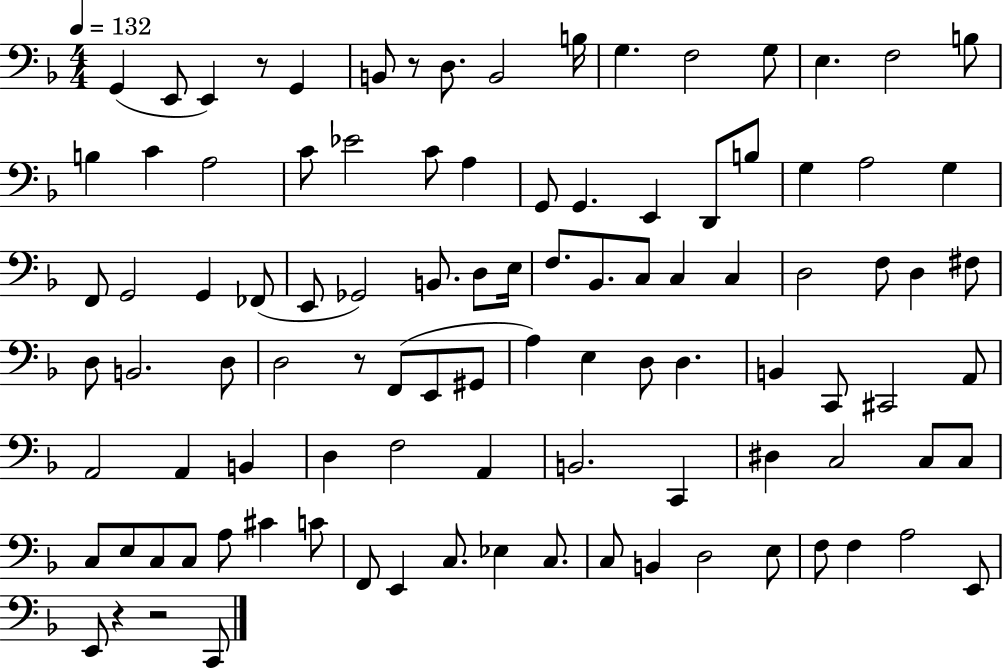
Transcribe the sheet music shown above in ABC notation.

X:1
T:
M:4/4
L:1/8
Q:1/4=132
K:F clef=bass
(G,,2 E,, E,,2) z G,,2 | =B,, z D,3/2 =B,,4 =B,/2 | G,3 F,4 G, | E,3 F,4 =B, |
=B,2 C2 A,4 | C _E4 C A,2 | G,, G,,3 E,,2 D,, =B, | G,2 A,4 G,2 |
F,, G,,4 G,,2 (_F,, | E,, _G,,4) =B,,3/2 D, E,/2 | F,3/2 B,,3/2 C, C,2 C,2 | D,4 F, D,2 ^F, |
D, =B,,6 D, | D,4 z (F,, E,, ^G,, | A,2) E,2 D, D,3 | =B,,2 C,, ^C,,4 A,, |
A,,4 A,,2 =B,,2 | D,2 F,4 A,,2 | =B,,6 C,,2 | ^D,2 C,4 C, C, |
C, E, C, C, A, ^C2 =C | F,, E,,2 C,3/2 _E,2 C,3/2 | C, =B,,2 D,4 E, | F, F,2 A,4 E,, |
E,, z2 z4 C,, |]